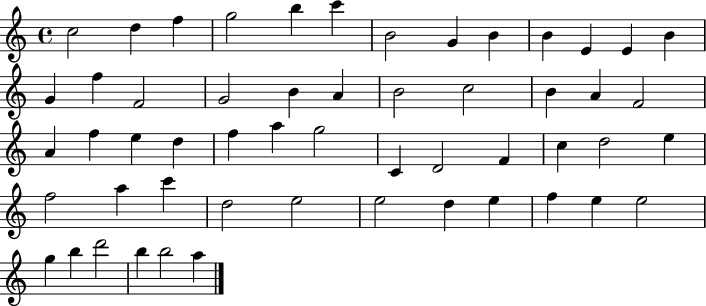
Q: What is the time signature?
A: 4/4